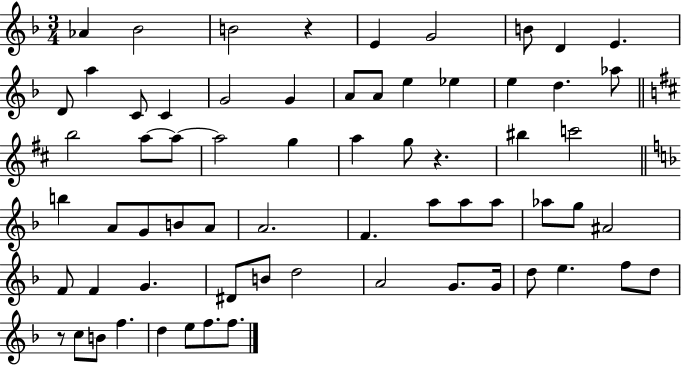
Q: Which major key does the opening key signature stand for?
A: F major